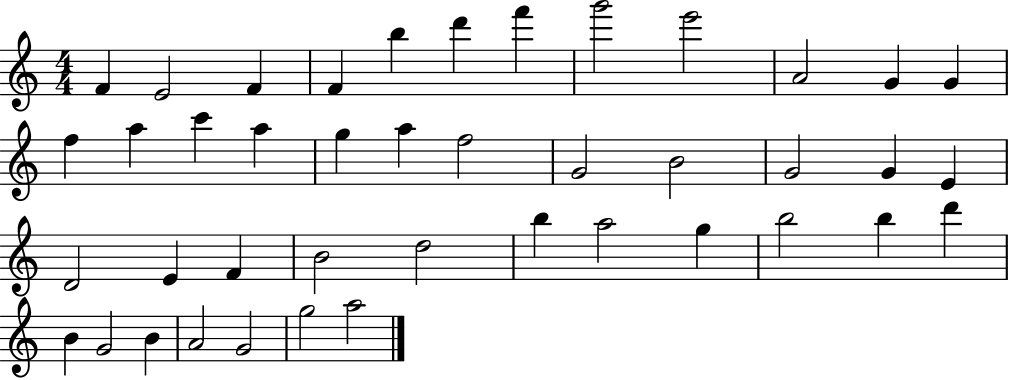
F4/q E4/h F4/q F4/q B5/q D6/q F6/q G6/h E6/h A4/h G4/q G4/q F5/q A5/q C6/q A5/q G5/q A5/q F5/h G4/h B4/h G4/h G4/q E4/q D4/h E4/q F4/q B4/h D5/h B5/q A5/h G5/q B5/h B5/q D6/q B4/q G4/h B4/q A4/h G4/h G5/h A5/h